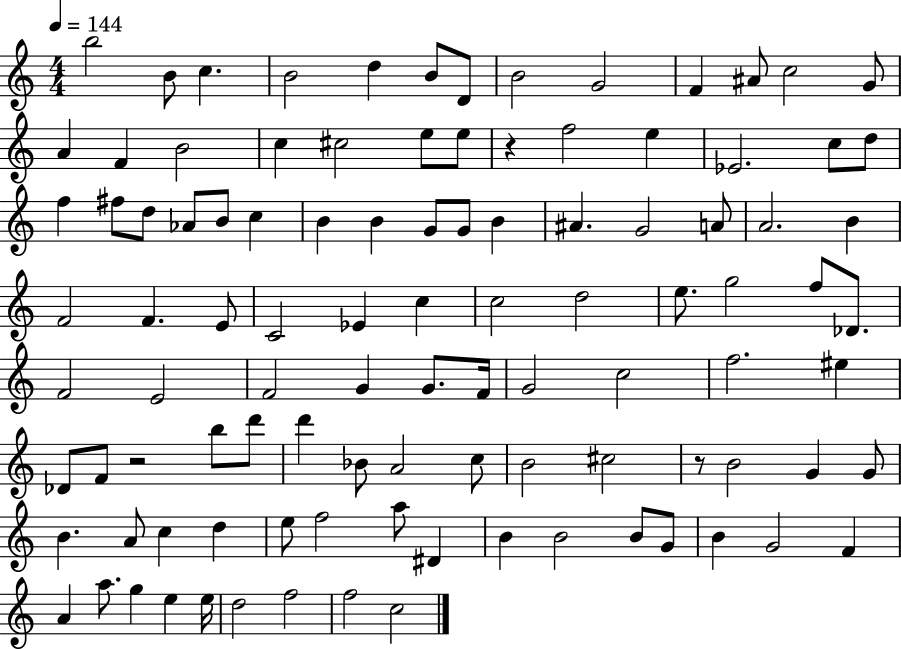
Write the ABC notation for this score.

X:1
T:
M:4/4
L:1/8
Q:1/4=144
K:C
b4 B c3 | B4 d2 B D | B4 G4 | F2 ^A c4 G |
A2 F2 B4 | c2 ^c4 e e | z2 f4 e2 | _E6 c d |
f2 ^f d _A B c2 | B2 B2 G G B2 | ^A3 G4 =A | A6 B2 |
F4 F3 E | C4 _E2 c2 | c4 d4 | e3/2 g4 f _D3/2 |
F4 E4 | F4 G2 G3/2 F/2 | G4 c4 | f6 ^e2 |
_D F z4 b =d' | d'2 _B A4 c | B4 ^c4 | z B4 G2 G |
B3 A c2 d2 | e f4 a ^D2 | B2 B4 B G | B2 G4 F2 |
A2 a3/2 g2 e2 e/2 | d4 f4 | f4 c4 |]